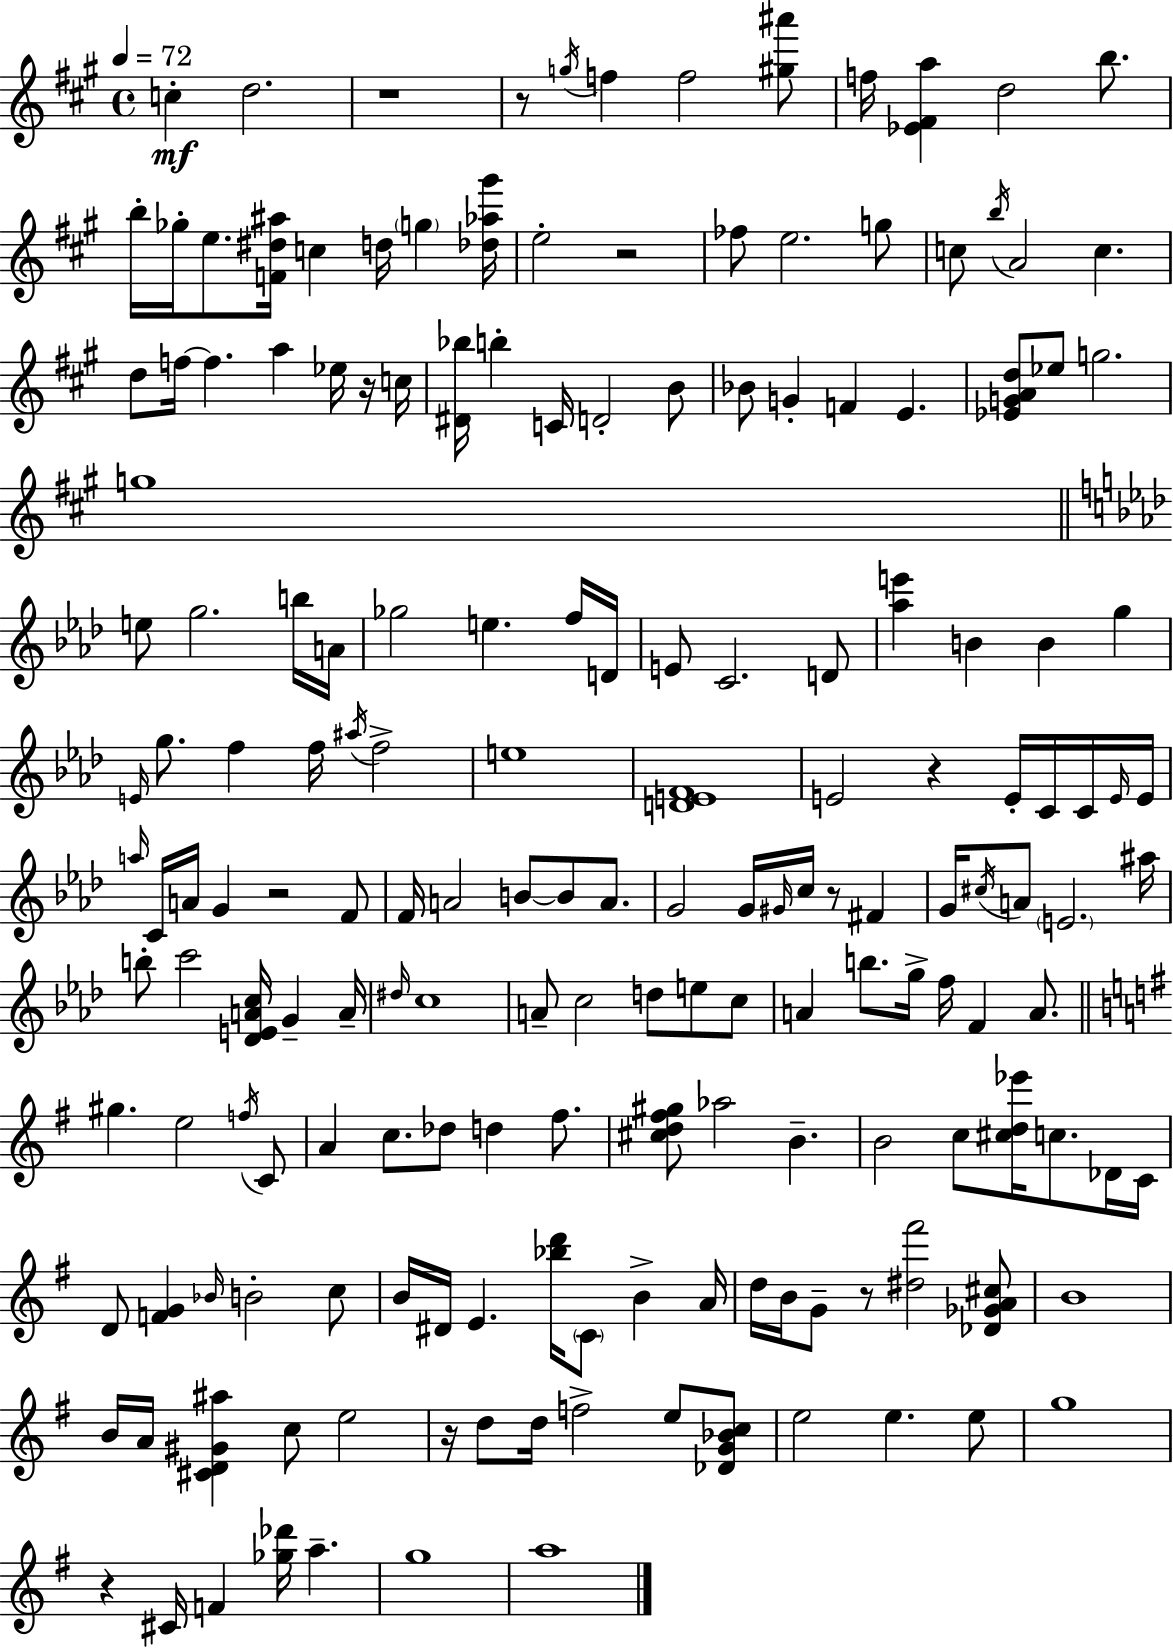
{
  \clef treble
  \time 4/4
  \defaultTimeSignature
  \key a \major
  \tempo 4 = 72
  c''4-.\mf d''2. | r1 | r8 \acciaccatura { g''16 } f''4 f''2 <gis'' ais'''>8 | f''16 <ees' fis' a''>4 d''2 b''8. | \break b''16-. ges''16-. e''8. <f' dis'' ais''>16 c''4 d''16 \parenthesize g''4 <des'' aes'' gis'''>16 | e''2-. r2 | fes''8 e''2. g''8 | c''8 \acciaccatura { b''16 } a'2 c''4. | \break d''8 f''16~ f''4. a''4 ees''16 r16 c''16 | <dis' bes''>16 b''4-. c'16 d'2-. b'8 | bes'8 g'4-. f'4 e'4. | <ees' g' a' d''>8 ees''8 g''2. | \break g''1 | \bar "||" \break \key aes \major e''8 g''2. b''16 a'16 | ges''2 e''4. f''16 d'16 | e'8 c'2. d'8 | <aes'' e'''>4 b'4 b'4 g''4 | \break \grace { e'16 } g''8. f''4 f''16 \acciaccatura { ais''16 } f''2-> | e''1 | <d' e' f'>1 | e'2 r4 e'16-. c'16 c'16 \grace { e'16 } e'16 | \break \grace { a''16 } c'16 a'16 g'4 r2 f'8 | f'16 a'2 b'8~ b'8 a'8. | g'2 g'16 \grace { gis'16 } c''16 r8 fis'4 | g'16 \acciaccatura { cis''16 } a'8 \parenthesize e'2. ais''16 | \break b''8-. c'''2 <des' e' a' c''>16 g'4-- a'16-- | \grace { dis''16 } c''1 | a'8-- c''2 d''8 e''8 c''8 | a'4 b''8. g''16-> f''16 f'4 a'8. | \break \bar "||" \break \key g \major gis''4. e''2 \acciaccatura { f''16 } c'8 | a'4 c''8. des''8 d''4 fis''8. | <cis'' d'' fis'' gis''>8 aes''2 b'4.-- | b'2 c''8 <cis'' d'' ees'''>16 c''8. des'16 c'16 | \break d'8 <f' g'>4 \grace { bes'16 } b'2-. c''8 | b'16 dis'16 e'4. <bes'' d'''>16 \parenthesize c'8 b'4-> a'16 | d''16 b'16 g'8-- r8 <dis'' fis'''>2 <des' ges' a' cis''>8 | b'1 | \break b'16 a'16 <cis' d' gis' ais''>4 c''8 e''2 | r16 d''8 d''16 f''2-> e''8 <des' g' bes' c''>8 | e''2 e''4. e''8 | g''1 | \break r4 cis'16 f'4 <ges'' des'''>16 a''4.-- | g''1 | a''1 | \bar "|."
}